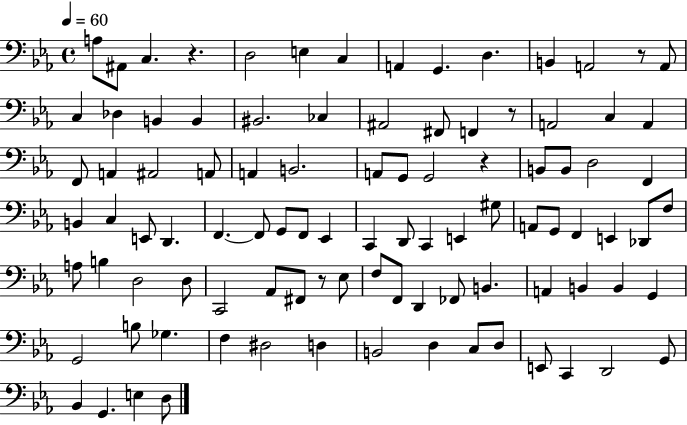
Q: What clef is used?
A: bass